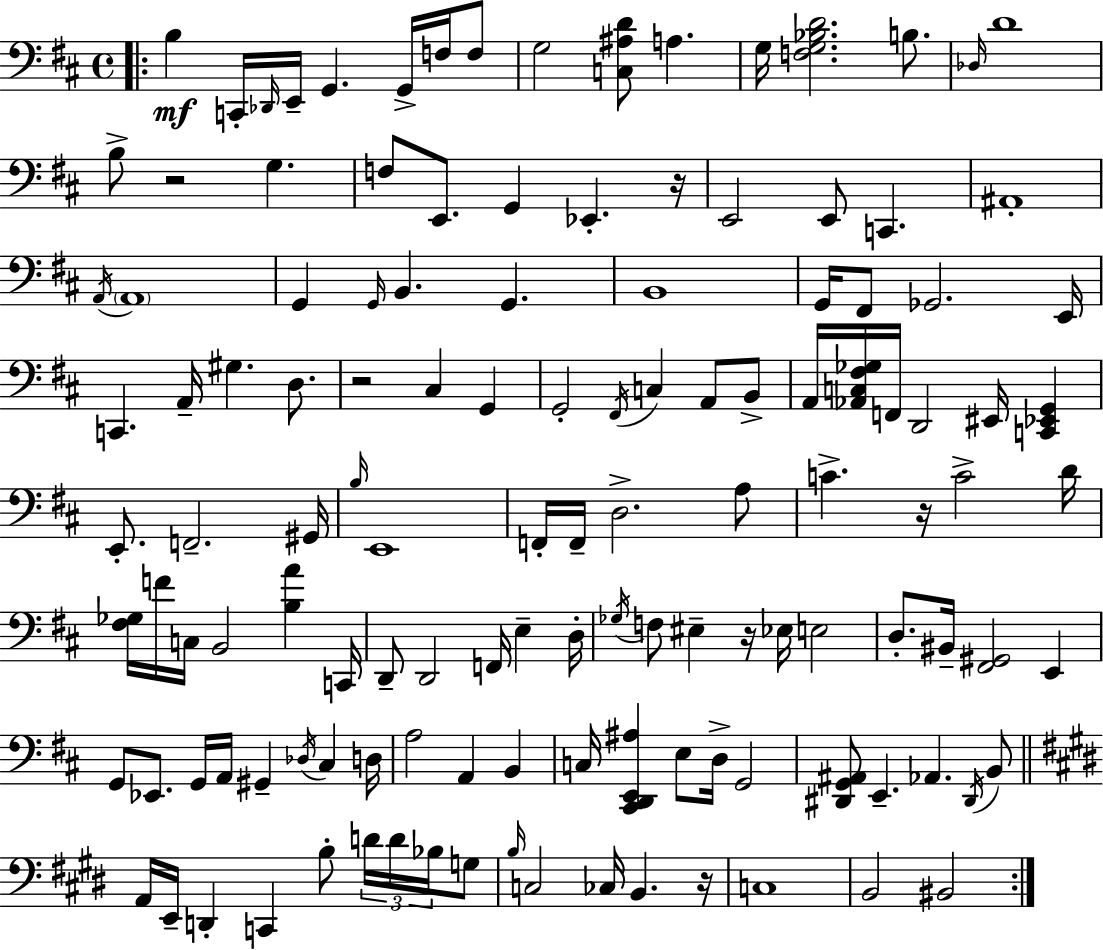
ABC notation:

X:1
T:
M:C
L:1/8
K:D clef=bass
|: !mf!B,2 .=C,,/2 {_D,,/2} !tenuto!E,,/2 G,,3 !accent!G,,/2 =F,/2 =F, | G,4 [=C,^A,D] =A,3 | G,/2 [=F,G,_B,D]6 =B,3/2 | {_D,/2} =D8 |
!accent!B, z4 G,3 | =F, E,,3/2 G,,2 ._E,,3 z/2 | E,,4 E,, =C,,3 | .^A,,8 |
{/A,,/2} A,,8 | G,,2 {G,,/2} B,,3 G,,3 | B,,8 | G,,/2 F,, _G,,6 E,,/2 |
=C,,3 !tenuto!A,,/2 ^G,3 D,3/2 | z4 C,2 G,,2 | .G,,4 {/F,,/2} =C,2 A,, !accent!B,, | A,,/2 [_A,,=C,F,_G,]/2 =F,,/2 D,,4 ^E,,/2 [=C,,_E,,=G,,]2 |
.E,,3/2 !tenuto!=F,,6 ^G,,/2 | {B,/2} E,,8 | .=F,,/2 !tenuto!=F,,/2 !accent!D,6 A, | !accent!=C3 z/2 !accent!=C4 D/2 |
[F,_G,]/2 =F/2 =C,/2 B,,4 [B,A]2 =C,,/2 | !tenuto!D,, D,,4 =F,,/2 !tenuto!E,2 .D,/2 | {/_G,/2} =F, !tenuto!^E,2 z/2 _E,/2 =E,4 | .D,3/2 !tenuto!^B,,/2 [F,,^G,,]4 E,,2 |
G,, _E,,3/2 G,,/2 A,,/2 !tenuto!^G,,2 {/_D,/2} C,2 =D,/2 | A,4 A,,2 B,,2 | =C,/2 [^C,,D,,E,,^A,]2 E, !accent!D,/2 G,,4 | [^D,,G,,^A,,] !tenuto!E,,3 _A,,3 {/^D,,/2} B,, ||
K:E clef=bass
A,,/2 !tenuto!E,,/2 .=D,,2 =C,,2 .B, (3=D/2 =D/2 _B,/2 =G, | {B,/2} =C,4 _C,/2 B,,3 z/2 | =C,8 | B,,4 ^B,,4 :|